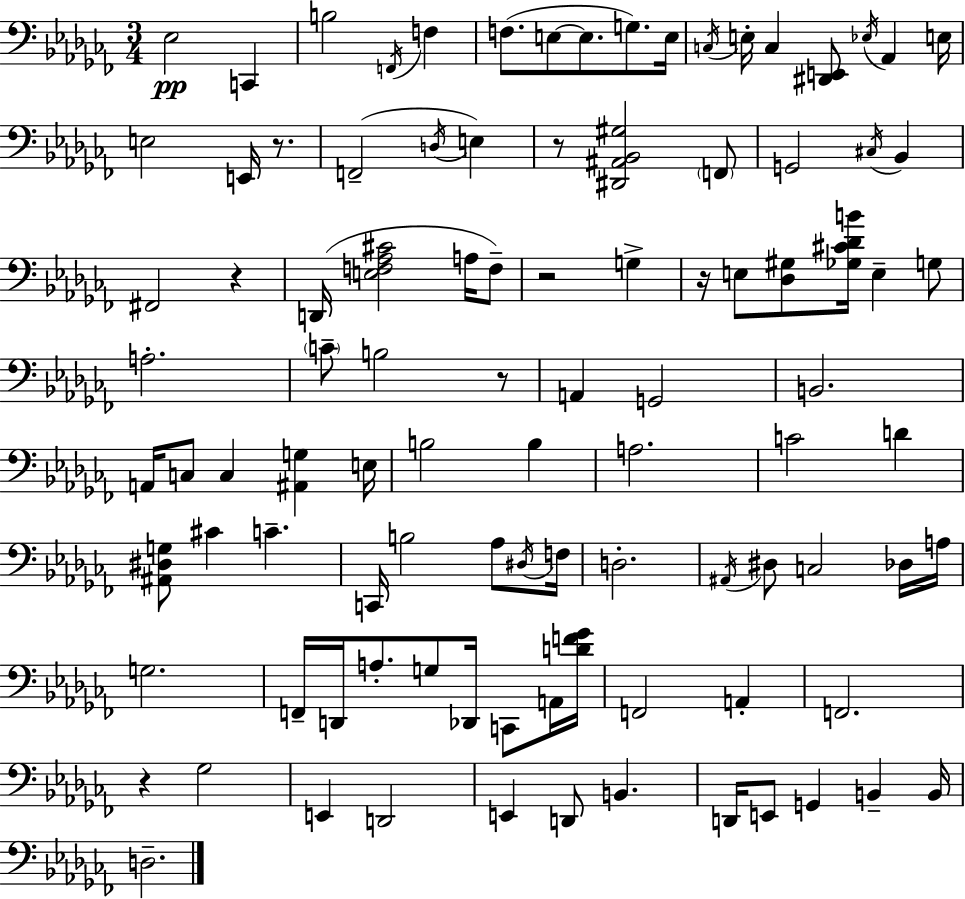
{
  \clef bass
  \numericTimeSignature
  \time 3/4
  \key aes \minor
  ees2\pp c,4 | b2 \acciaccatura { f,16 } f4 | f8.( e8~ e8. g8.) e16 | \acciaccatura { c16 } e16-. c4 <dis, e,>8 \acciaccatura { ees16 } aes,4 e16 | \break e2 e,16 r8. | f,2--( \acciaccatura { d16 } e4) | r8 <dis, ais, bes, gis>2 \parenthesize f,8 | g,2 \acciaccatura { cis16 } bes,4 | \break fis,2 r4 | d,16( <e f aes cis'>2 a16 f8--) | r2 g4-> | r16 e8 <des gis>8 <ges cis' des' b'>16 e4-- g8 | \break a2.-. | \parenthesize c'8-- b2 r8 | a,4 g,2 | b,2. | \break a,16 c8 c4 <ais, g>4 e16 | b2 b4 | a2. | c'2 d'4 | \break <ais, dis g>8 cis'4 c'4.-- | c,16 b2 aes8 \acciaccatura { dis16 } f16 | d2.-. | \acciaccatura { ais,16 } dis8 c2 des16 a16 | \break g2. | f,16-- d,16 a8.-. g8 des,16 c,8 a,16 <d' f' ges'>16 | f,2 a,4-. | f,2. | \break r4 ges2 | e,4 d,2 | e,4 d,8 b,4. | d,16 e,8 g,4 b,4-- b,16 | \break d2.-- | \bar "|."
}